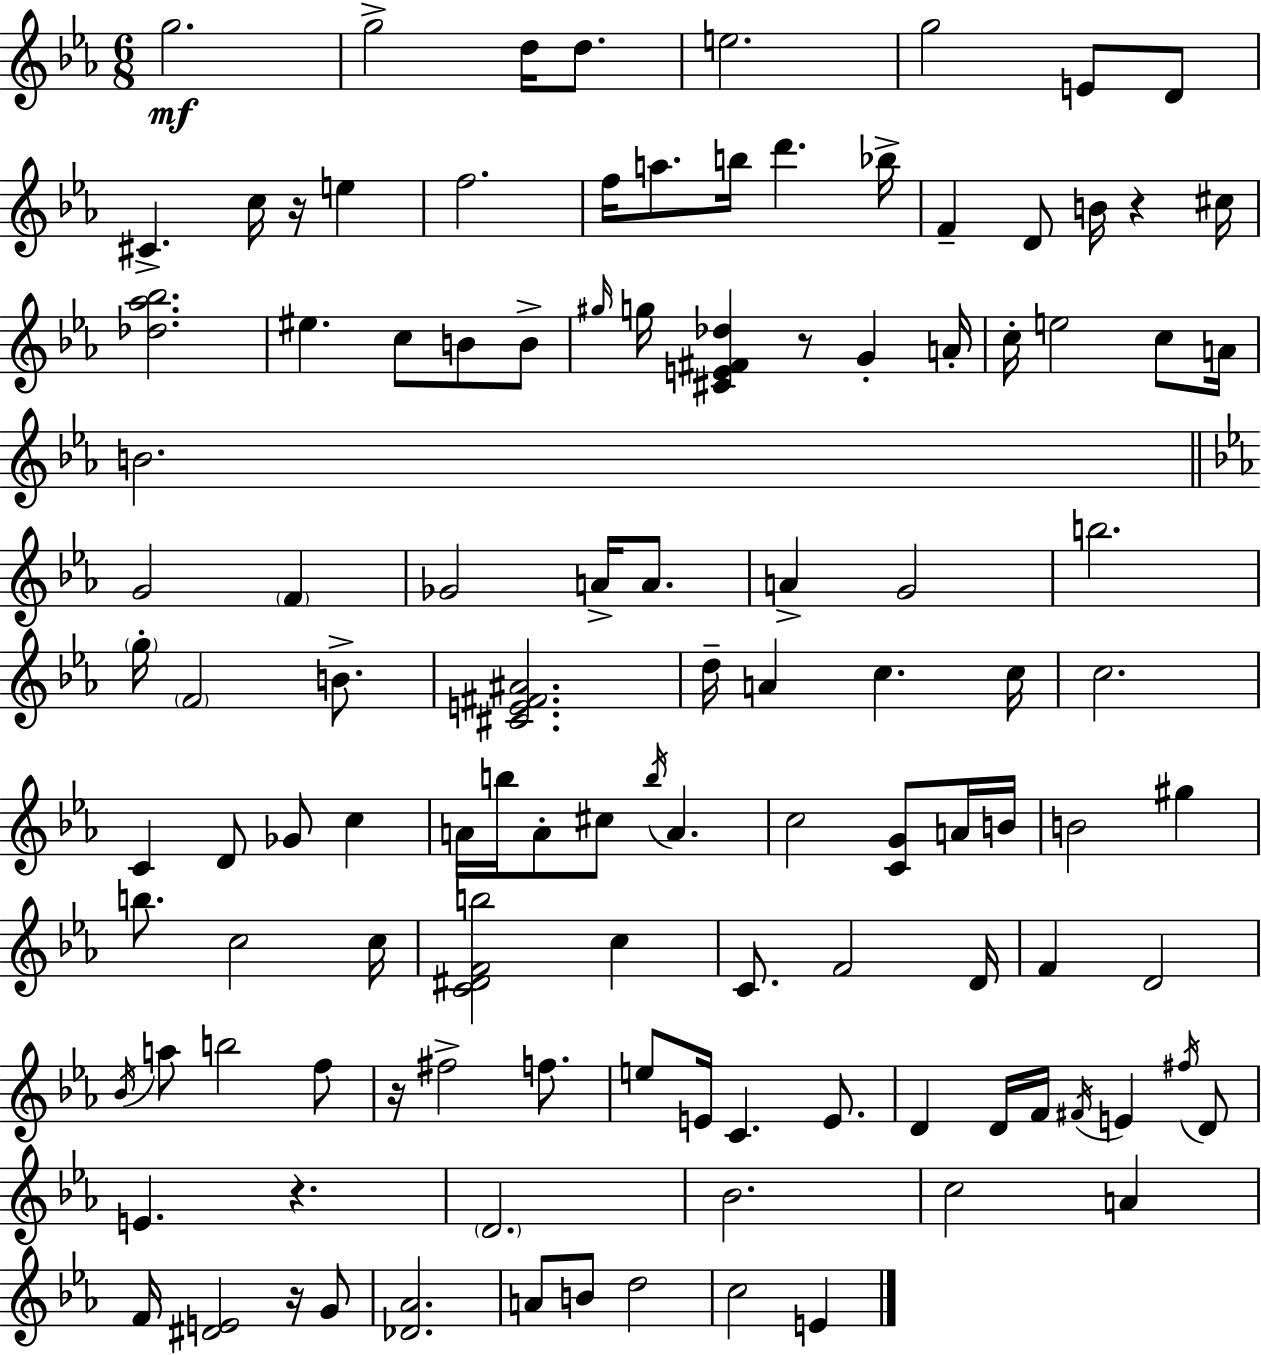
{
  \clef treble
  \numericTimeSignature
  \time 6/8
  \key ees \major
  g''2.\mf | g''2-> d''16 d''8. | e''2. | g''2 e'8 d'8 | \break cis'4.-> c''16 r16 e''4 | f''2. | f''16 a''8. b''16 d'''4. bes''16-> | f'4-- d'8 b'16 r4 cis''16 | \break <des'' aes'' bes''>2. | eis''4. c''8 b'8 b'8-> | \grace { gis''16 } g''16 <cis' e' fis' des''>4 r8 g'4-. a'16-. | c''16-. e''2 c''8 a'16 | \break b'2. | \bar "||" \break \key ees \major g'2 \parenthesize f'4 | ges'2 a'16-> a'8. | a'4-> g'2 | b''2. | \break \parenthesize g''16-. \parenthesize f'2 b'8.-> | <cis' e' fis' ais'>2. | d''16-- a'4 c''4. c''16 | c''2. | \break c'4 d'8 ges'8 c''4 | a'16 b''16 a'8-. cis''8 \acciaccatura { b''16 } a'4. | c''2 <c' g'>8 a'16 b'16 | b'2 gis''4 | \break b''8. c''2 c''16 | <c' dis' f' b''>2 c''4 | c'8. f'2 d'16 | f'4 d'2 | \break \acciaccatura { bes'16 } a''8 b''2 f''8 | r16 fis''2-> f''8. | e''8 e'16 c'4. e'8. | d'4 d'16 f'16 \acciaccatura { fis'16 } e'4 \acciaccatura { fis''16 } d'8 | \break e'4. r4. | \parenthesize d'2. | bes'2. | c''2 a'4 | \break f'16 <dis' e'>2 r16 g'8 | <des' aes'>2. | a'8 b'8 d''2 | c''2 e'4 | \break \bar "|."
}